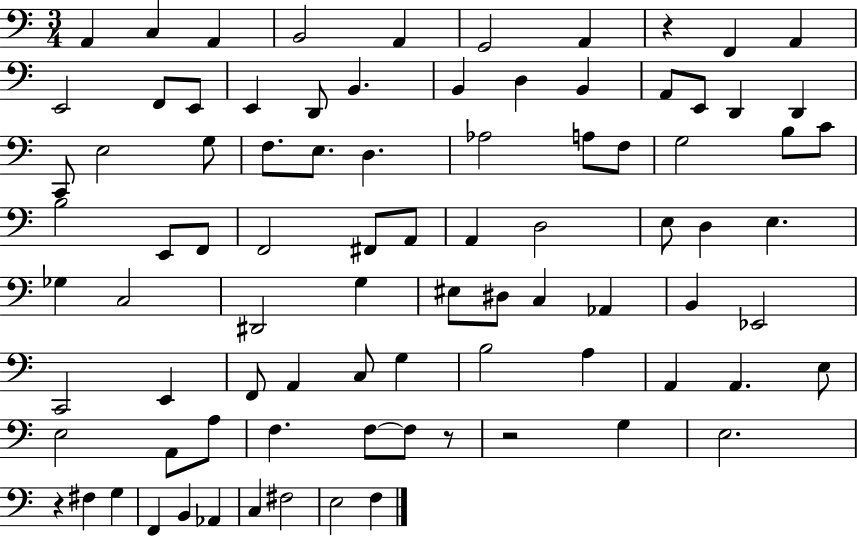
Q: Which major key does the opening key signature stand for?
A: C major